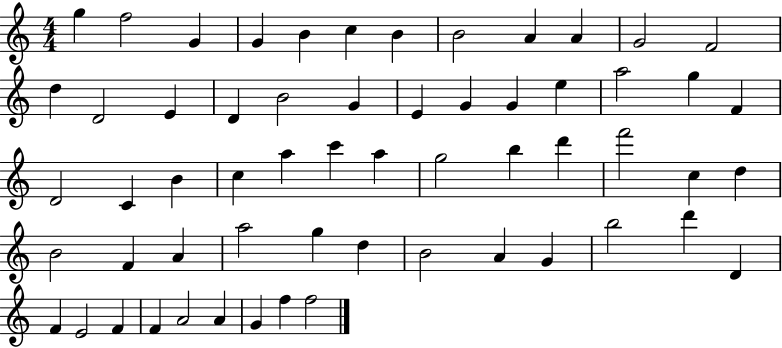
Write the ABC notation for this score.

X:1
T:
M:4/4
L:1/8
K:C
g2 f4 G2 | G2 B2 c2 B2 | B4 A2 A2 | G4 F4 |
d2 D4 E2 | D2 B4 G2 | E2 G2 G2 e2 | a4 g2 F2 |
D4 C2 B2 | c2 a2 c'2 a2 | g4 b2 d'2 | f'4 c2 d2 |
B4 F2 A2 | a4 g2 d2 | B4 A2 G2 | b4 d'2 D2 |
F2 E4 F2 | F2 A4 A2 | G2 f2 f4 |]